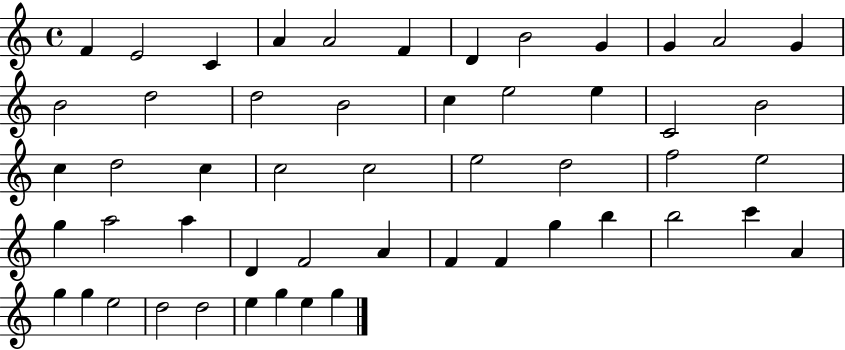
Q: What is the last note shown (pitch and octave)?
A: G5